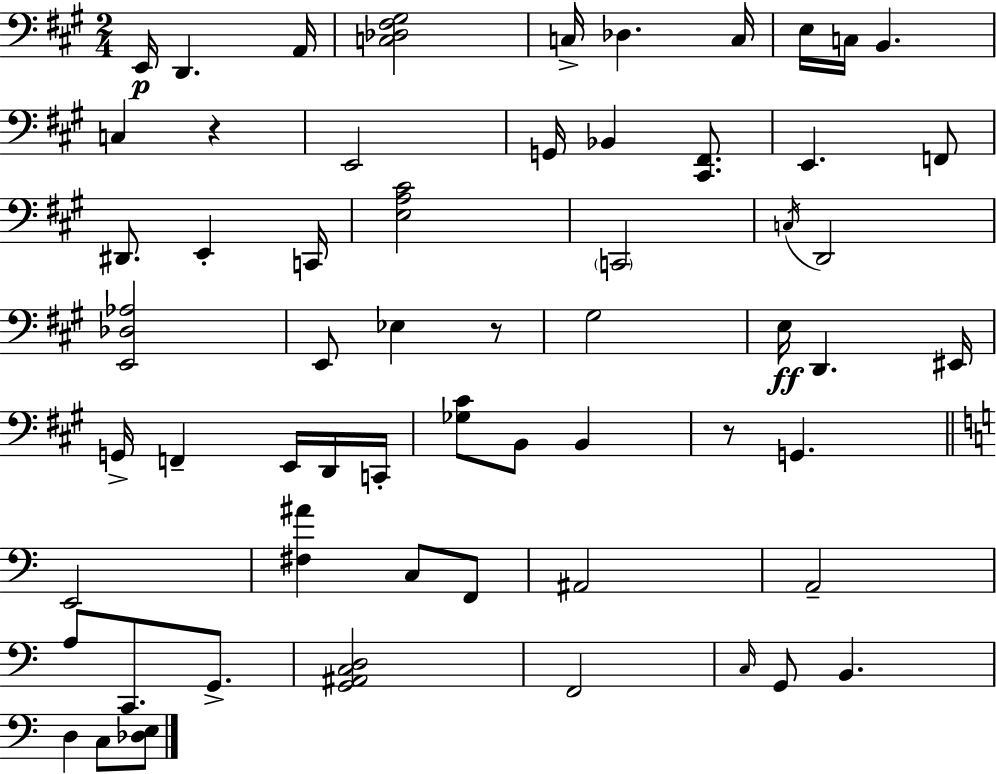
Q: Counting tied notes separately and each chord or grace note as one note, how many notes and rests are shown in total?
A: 60